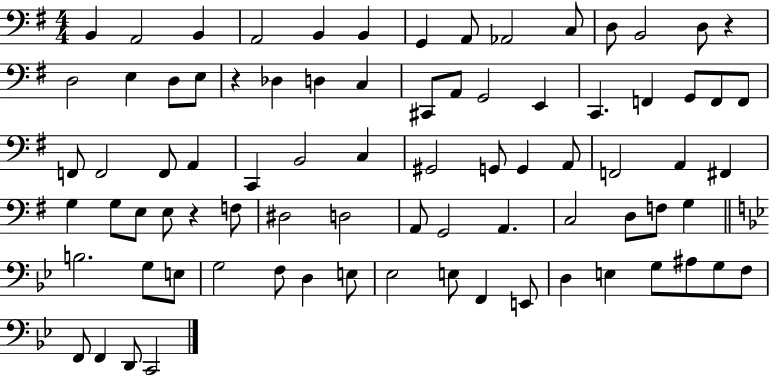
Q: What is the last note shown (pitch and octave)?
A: C2